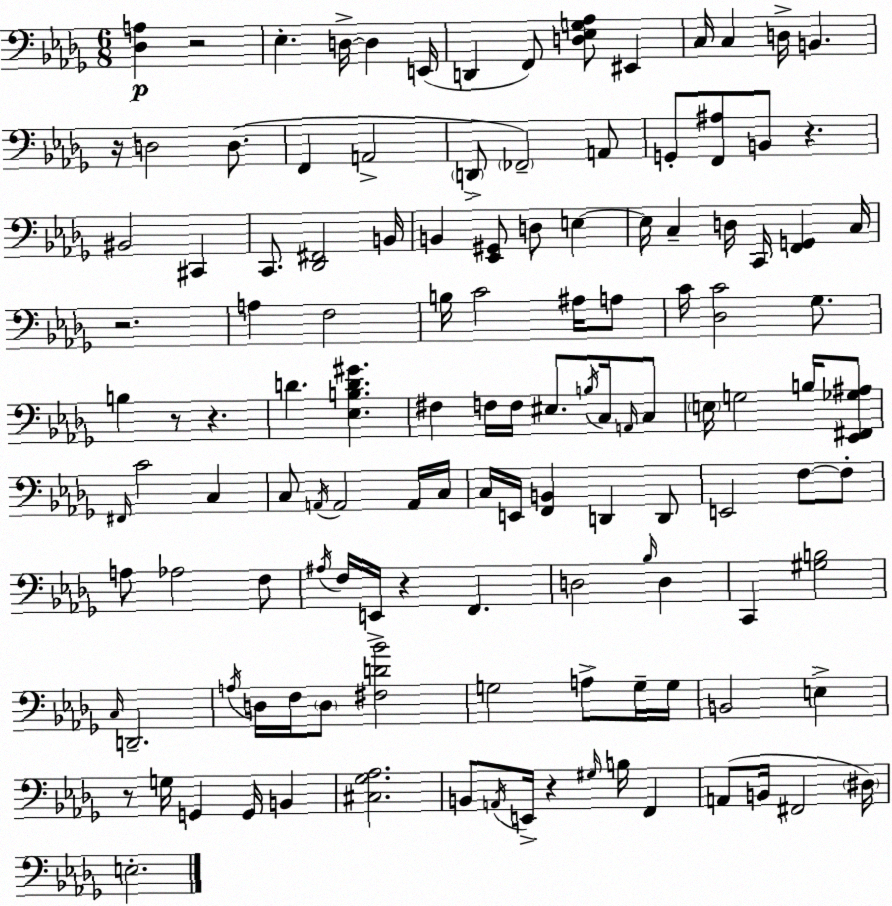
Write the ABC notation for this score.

X:1
T:
M:6/8
L:1/8
K:Bbm clef=bass
!p![D,=A,]2 z4 | .E,3 !accent!=D,/2- =D,2 (=E,,/2 | =D,,2 F,,) [=D,E,=G,A,] ^E,,2 | C,/2 C,2 !accent!=D,/2 =B,,3 |
z/2 =D,4 (=D,3/2 | F,,2 !accent!=A,,4 | !accent!=D,, !tenuto!_F,,4) =A,, | .=G,, [F,,^A,] =B,, z3 |
^B,,4 ^C,,2 | C,,3/2 [D,,^F,,]4 =B,,/2 | =B,,2 [E,,^G,,] =D, =E,2- | =E,/2 !tenuto!C,2 =D,/2 C,,/2 [F,,=G,,]2 C,/2 |
z6 | =A,2 F,4 | =B,/2 C4 ^A,/2 =A, | C/2 [D,C]4 G,3/2 |
=B,2 z z3 | =D3 [E,=B,=D^G]3 | ^F,2 =F,/2 =F,/2 ^E,3/2 {/=B,/2} C,/2 {=A,,/2} C, | =E,/2 =G,4 =B,/2 [_E,,^F,,_G,^A,] |
{^F,,/2} C4 C,2 | C, {/=A,,/2} =A,,4 =A,,/2 C,/2 | C,/2 =E,,/2 [F,,=B,,]2 =D,,2 =D,, | =E,,4 F,- .F, |
=A, _A,4 F, | {/^A,/2} F,/2 !accent!=E,,/2 z2 F,,3 | =D,4 {B,/2} =D,2 | C,,2 [^G,=B,]4 |
{C,/2} !tenuto!=D,,6 | {/=A,/2} =D,/2 F,/2 =D, [^F,=DB]4 | =G,4 !accent!=A, !tenuto!=G,/2 =G,/2 | =B,,4 !accent!=E,2 |
z =G,/2 =G,,2 =G,,/2 =B,,2 | [^C,G,A,]6 | =B,, {/=A,,/2} !accent!=E,,/2 z2 {^G,/2} =B,/2 F,,2 | (=A,, =B,,/2 ^F,,4 ^D,/2) |
.=E,6 |]